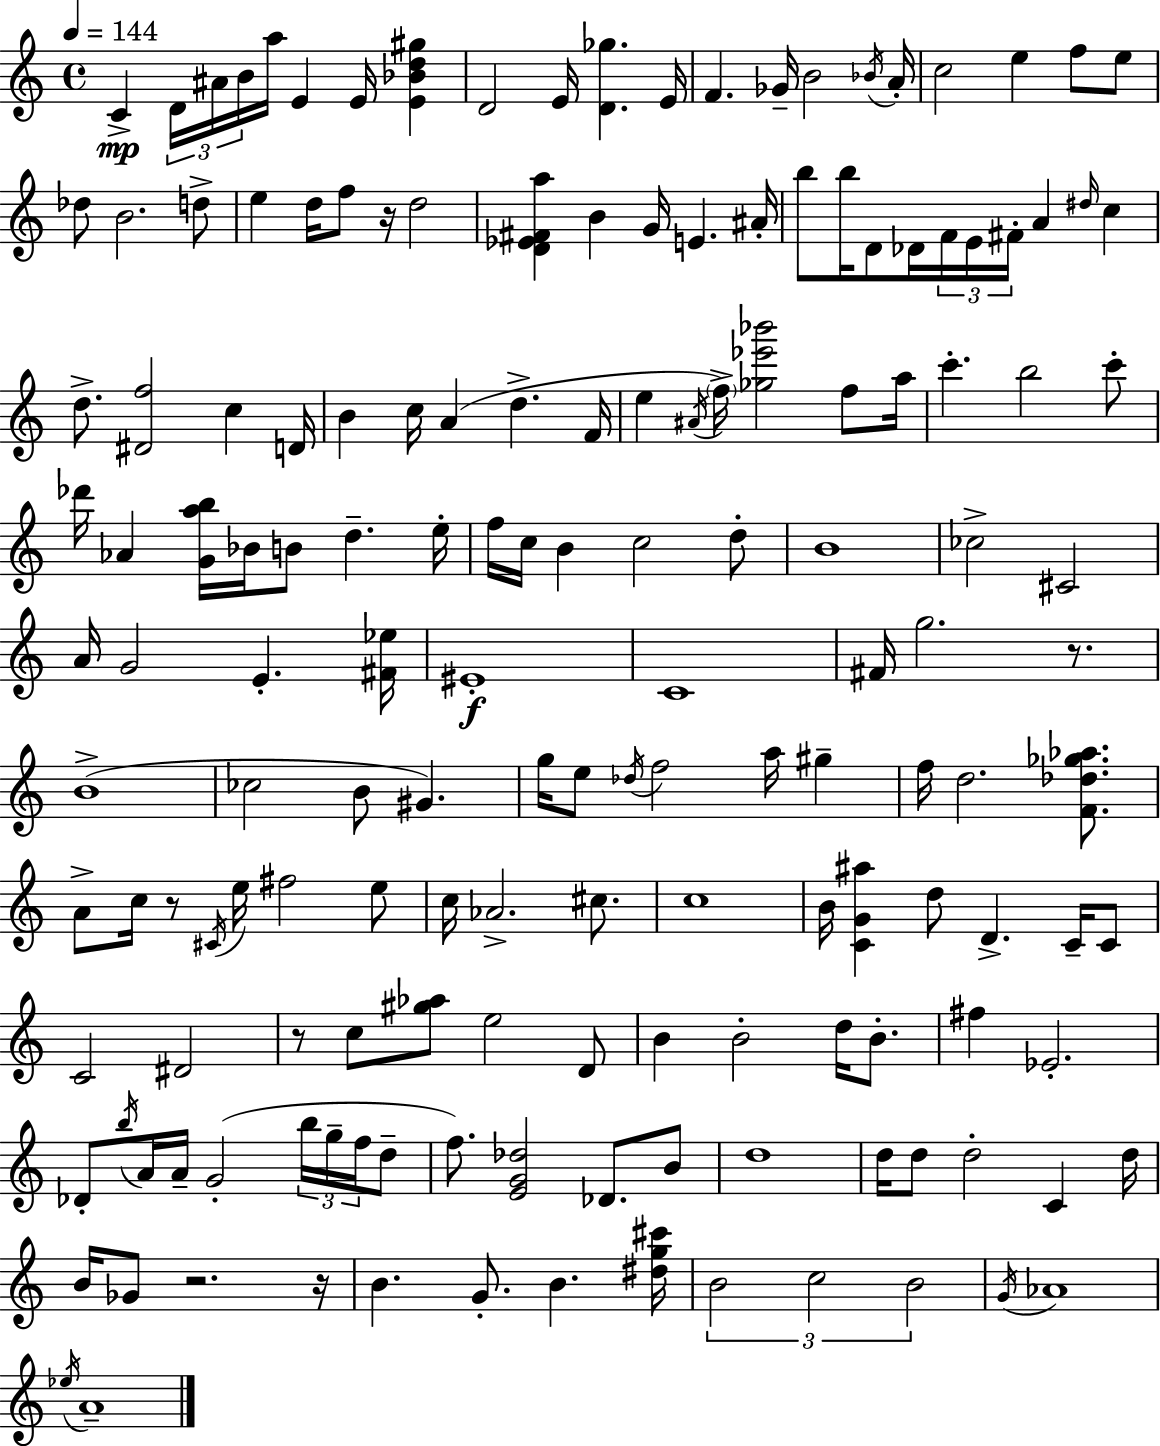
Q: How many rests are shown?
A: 6